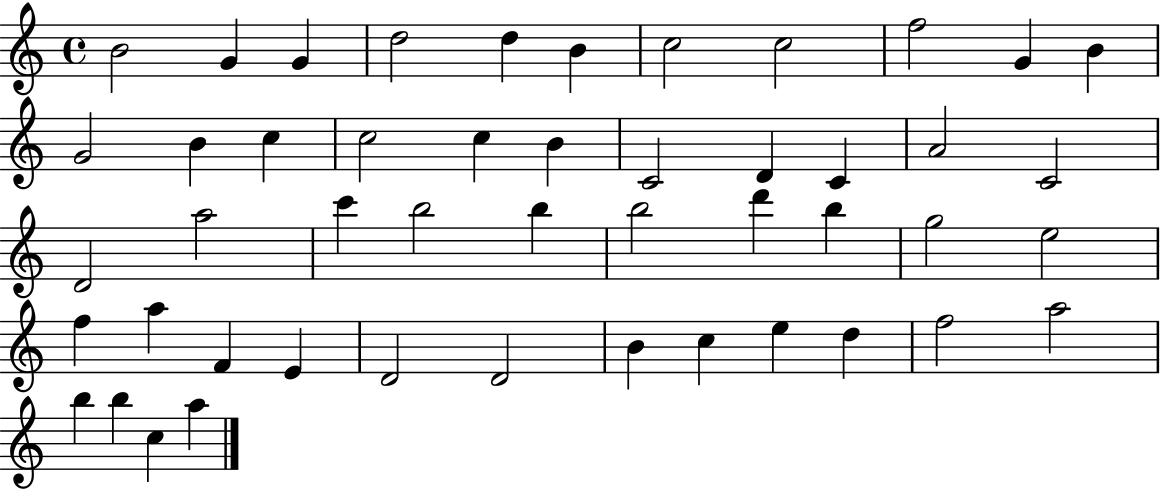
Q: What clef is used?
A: treble